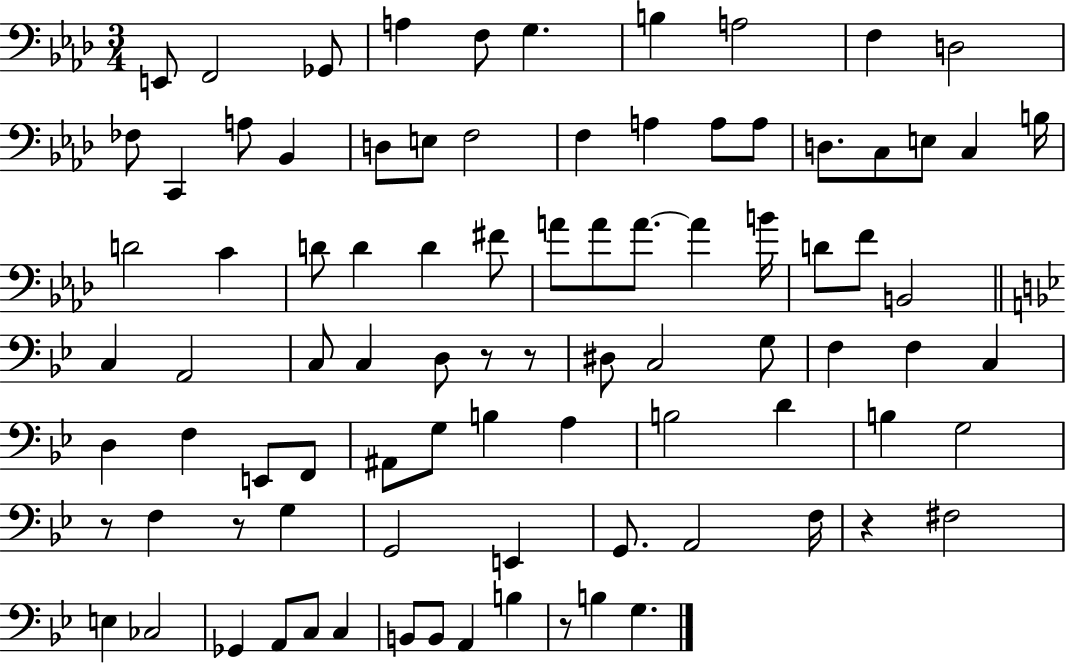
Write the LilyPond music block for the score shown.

{
  \clef bass
  \numericTimeSignature
  \time 3/4
  \key aes \major
  e,8 f,2 ges,8 | a4 f8 g4. | b4 a2 | f4 d2 | \break fes8 c,4 a8 bes,4 | d8 e8 f2 | f4 a4 a8 a8 | d8. c8 e8 c4 b16 | \break d'2 c'4 | d'8 d'4 d'4 fis'8 | a'8 a'8 a'8.~ a'4 b'16 | d'8 f'8 b,2 | \break \bar "||" \break \key g \minor c4 a,2 | c8 c4 d8 r8 r8 | dis8 c2 g8 | f4 f4 c4 | \break d4 f4 e,8 f,8 | ais,8 g8 b4 a4 | b2 d'4 | b4 g2 | \break r8 f4 r8 g4 | g,2 e,4 | g,8. a,2 f16 | r4 fis2 | \break e4 ces2 | ges,4 a,8 c8 c4 | b,8 b,8 a,4 b4 | r8 b4 g4. | \break \bar "|."
}